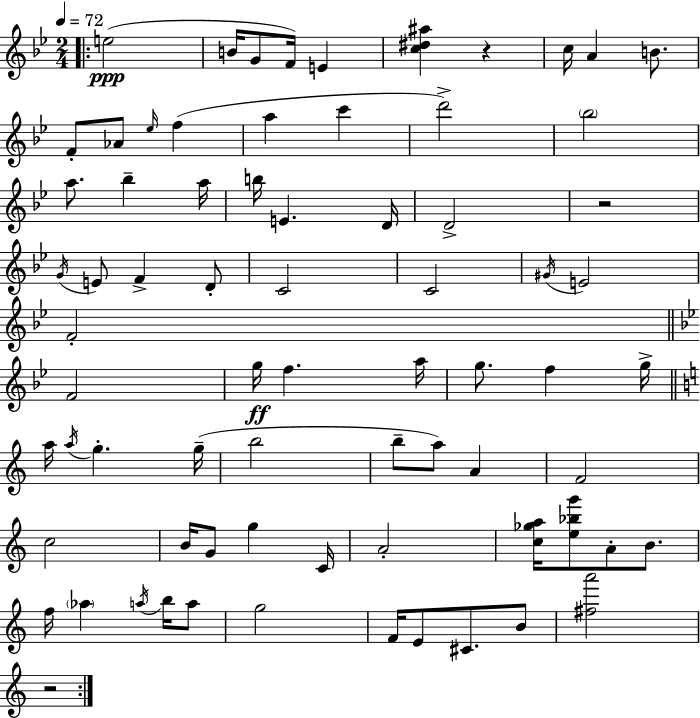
E5/h B4/s G4/e F4/s E4/q [C5,D#5,A#5]/q R/q C5/s A4/q B4/e. F4/e Ab4/e {Eb5/s} F5/q A5/q C6/q D6/h Bb5/h A5/e. Bb5/q A5/s B5/s E4/q. D4/s D4/h R/h {G4/s} E4/e F4/q D4/e C4/h C4/h {G#4/s} E4/h F4/h F4/h G5/s F5/q. A5/s G5/e. F5/q G5/s A5/s {A5/s} G5/q. G5/s B5/h B5/e A5/e A4/q F4/h C5/h B4/s G4/e G5/q C4/s A4/h [C5,Gb5,A5]/s [E5,Bb5,G6]/e A4/e B4/e. F5/s Ab5/q {A5/s} B5/s A5/e G5/h F4/s E4/e C#4/e. B4/e [F#5,A6]/h R/h